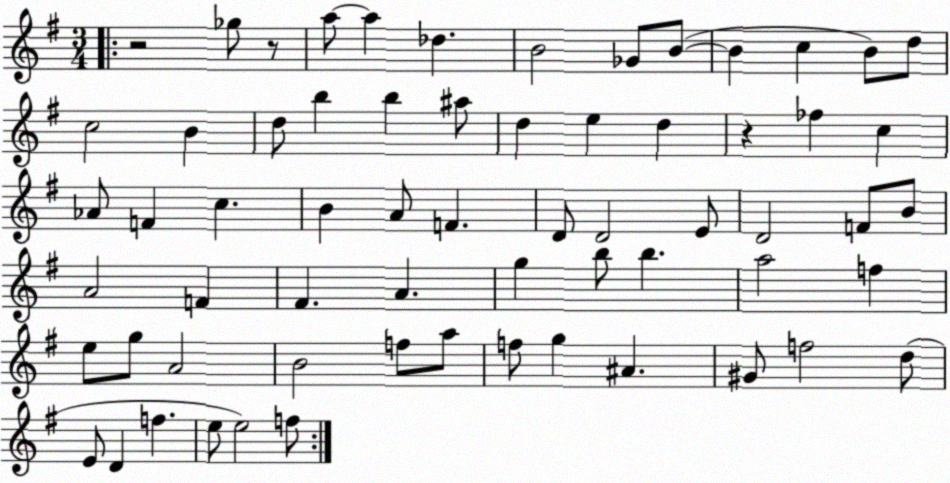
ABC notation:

X:1
T:
M:3/4
L:1/8
K:G
|: z4 _g z | a- a2 _d3 | B4 _G (B- | B2 c2 B) d |
c4 B2 | d b2 b2 ^a | d2 e2 d2 | z2 _f2 c2 |
_A =F2 c3 | B2 A =F3 | D D4 E | D4 =F B |
A4 =F2 | F3 A3 | g2 b b3 | a4 =f2 |
e g A4 | B4 =f a | =f g2 ^A3 | ^G =f4 (d |
E D2 =f3 | e e4) =f :|